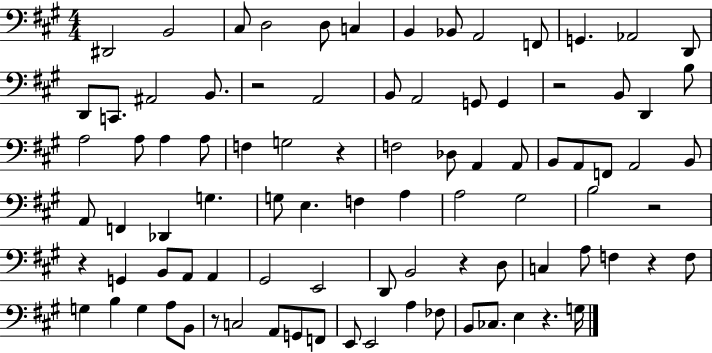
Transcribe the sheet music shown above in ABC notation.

X:1
T:
M:4/4
L:1/8
K:A clef=bass
^D,,4 B,,4 | C, D,4 D, =C,2 | B,,2 _B,, A,,4 =F,, | =G,,3 _A,,4 D,, |
D,, =C,,3/2 ^A,,4 B,,3/2 | z4 A,,4 | B,, A,,4 =G,, =G,,2 | z4 B,, D,,2 B, |
A,4 A, A,2 A, | =F,2 =G,4 z2 | =F,4 _D, A,,2 A,, | B,, A,, =F,, A,,4 B,, |
A,, =F,,2 _D,,2 =G,3 | =G, E,3 =F,2 A,2 | A,4 G,4 | B,4 z4 |
z2 =G,,2 B,, A,, A,,2 | G,,4 E,,4 | D,, B,,4 z2 D, | =C,2 A, =F,2 z2 =F, |
=G,2 B,2 =G,2 A, B,, | z =C,4 A,, =G,, =F,, | E,, E,,4 A,2 _F, | B,, _C,3/2 E,2 z3 =G,/2 |]